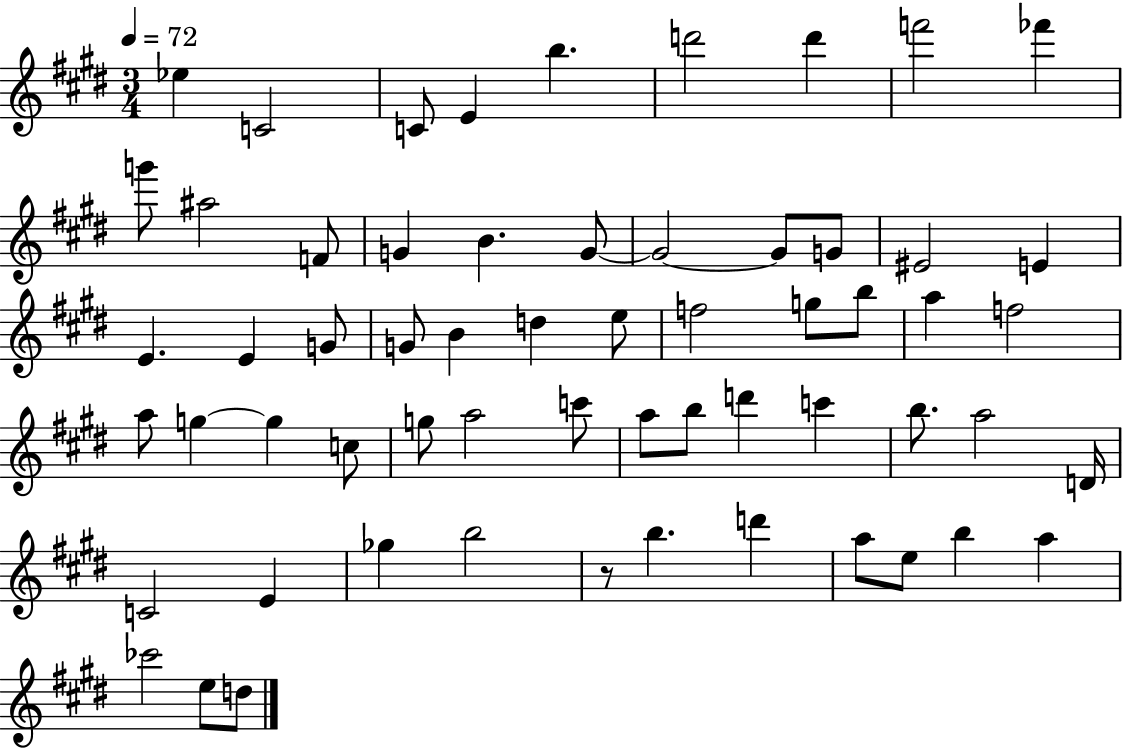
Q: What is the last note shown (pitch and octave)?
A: D5